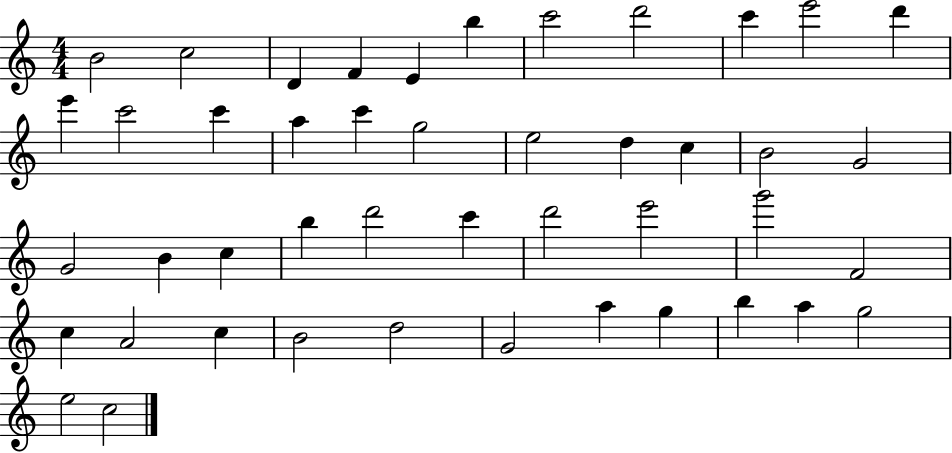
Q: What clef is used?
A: treble